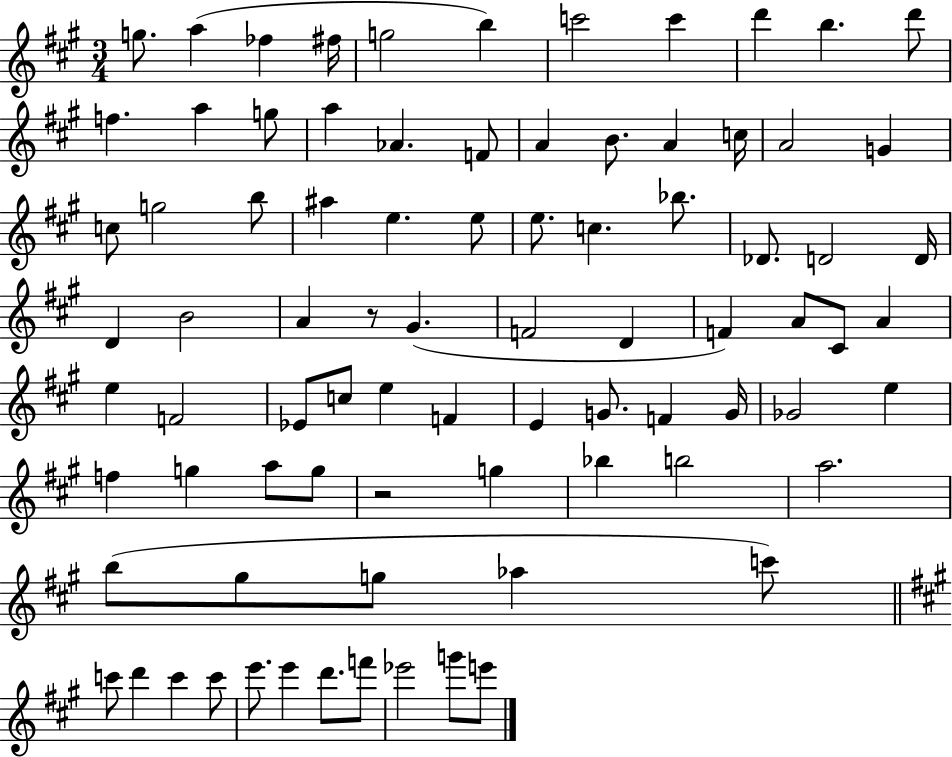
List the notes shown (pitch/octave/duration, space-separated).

G5/e. A5/q Fb5/q F#5/s G5/h B5/q C6/h C6/q D6/q B5/q. D6/e F5/q. A5/q G5/e A5/q Ab4/q. F4/e A4/q B4/e. A4/q C5/s A4/h G4/q C5/e G5/h B5/e A#5/q E5/q. E5/e E5/e. C5/q. Bb5/e. Db4/e. D4/h D4/s D4/q B4/h A4/q R/e G#4/q. F4/h D4/q F4/q A4/e C#4/e A4/q E5/q F4/h Eb4/e C5/e E5/q F4/q E4/q G4/e. F4/q G4/s Gb4/h E5/q F5/q G5/q A5/e G5/e R/h G5/q Bb5/q B5/h A5/h. B5/e G#5/e G5/e Ab5/q C6/e C6/e D6/q C6/q C6/e E6/e. E6/q D6/e. F6/e Eb6/h G6/e E6/e